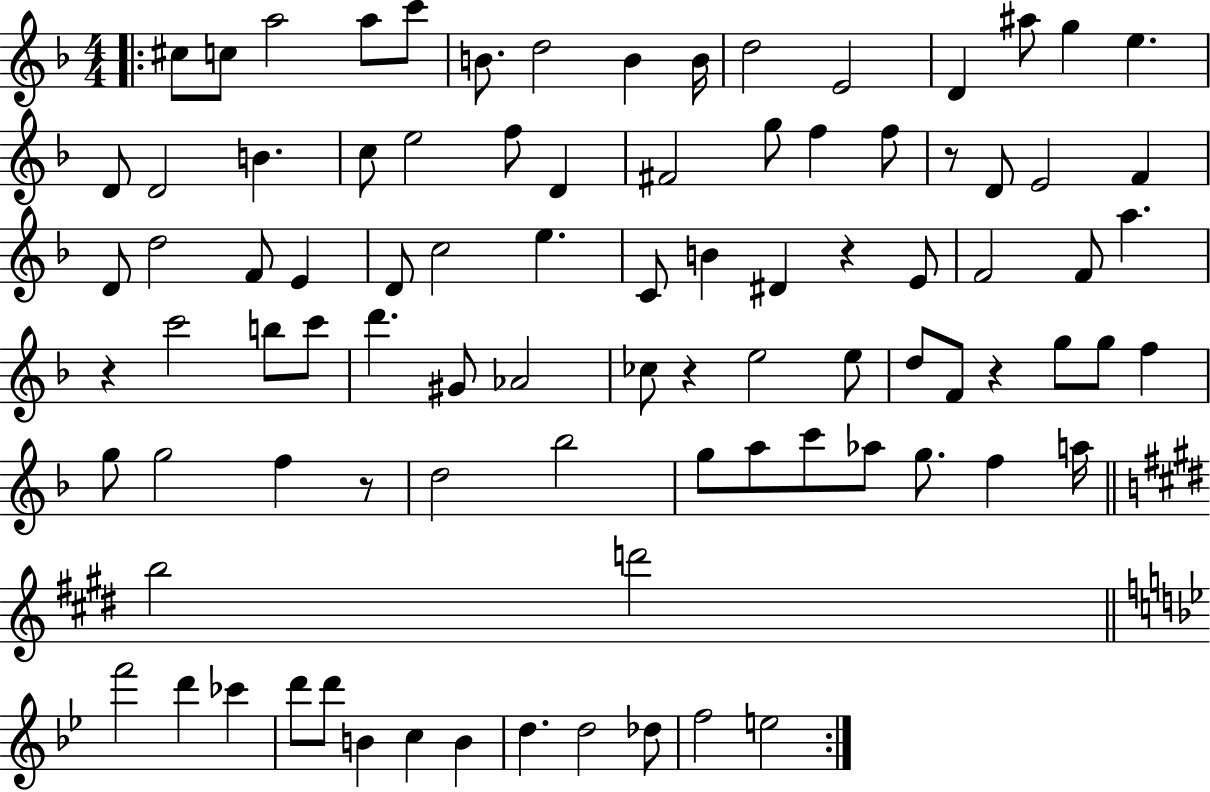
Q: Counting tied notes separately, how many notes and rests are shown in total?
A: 90